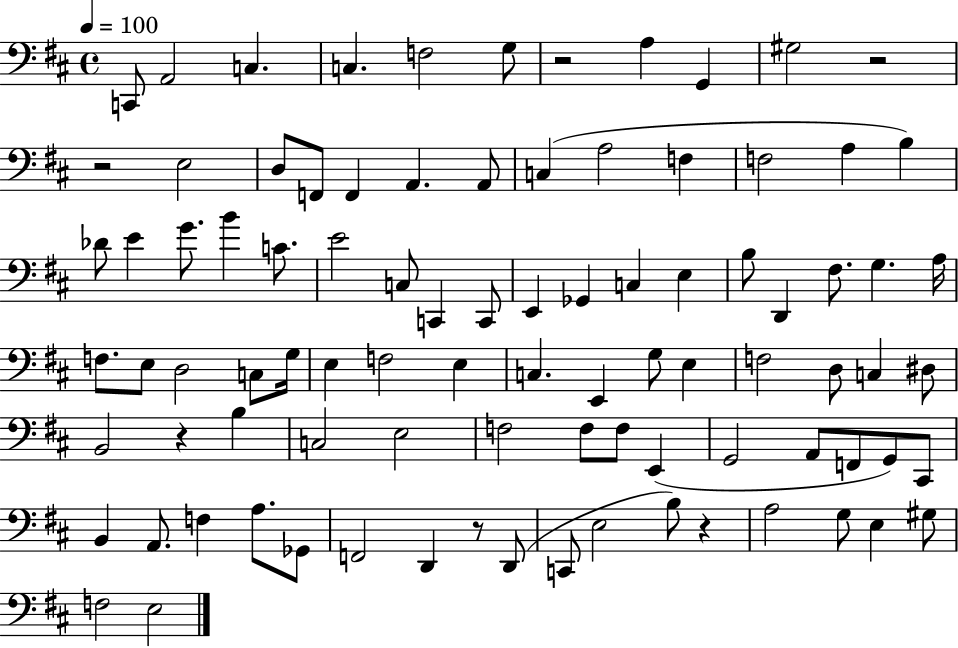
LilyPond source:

{
  \clef bass
  \time 4/4
  \defaultTimeSignature
  \key d \major
  \tempo 4 = 100
  c,8 a,2 c4. | c4. f2 g8 | r2 a4 g,4 | gis2 r2 | \break r2 e2 | d8 f,8 f,4 a,4. a,8 | c4( a2 f4 | f2 a4 b4) | \break des'8 e'4 g'8. b'4 c'8. | e'2 c8 c,4 c,8 | e,4 ges,4 c4 e4 | b8 d,4 fis8. g4. a16 | \break f8. e8 d2 c8 g16 | e4 f2 e4 | c4. e,4 g8 e4 | f2 d8 c4 dis8 | \break b,2 r4 b4 | c2 e2 | f2 f8 f8 e,4( | g,2 a,8 f,8 g,8) cis,8 | \break b,4 a,8. f4 a8. ges,8 | f,2 d,4 r8 d,8( | c,8 e2 b8) r4 | a2 g8 e4 gis8 | \break f2 e2 | \bar "|."
}